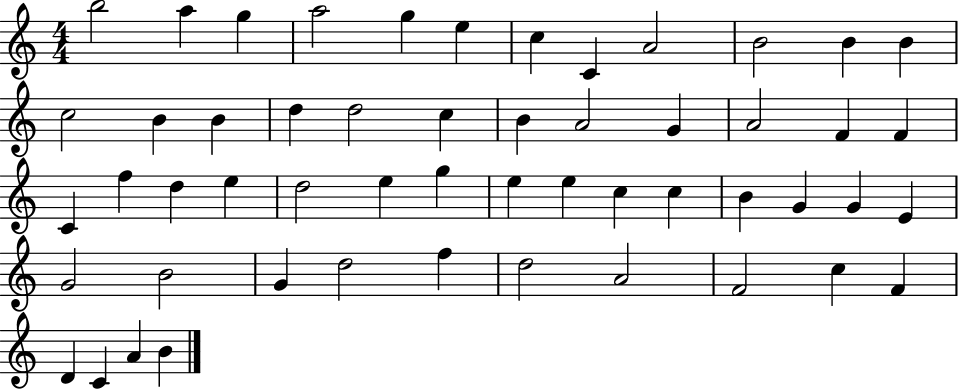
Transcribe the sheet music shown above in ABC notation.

X:1
T:
M:4/4
L:1/8
K:C
b4 a2 g2 | a4 g2 e2 | c2 C2 A4 | B4 B2 B2 |
c4 B2 B2 | d2 d4 c2 | B2 A4 G2 | A4 F2 F2 |
C2 f2 d2 e2 | d4 e2 g2 | e2 e2 c2 c2 | B2 G2 G2 E2 |
G4 B4 | G2 d4 f2 | d4 A4 | F4 c2 F2 |
D2 C2 A2 B2 |]